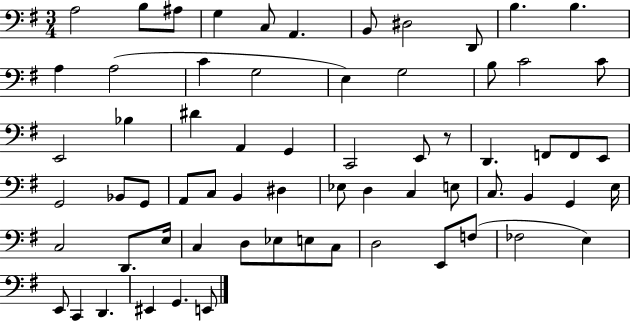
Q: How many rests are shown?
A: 1